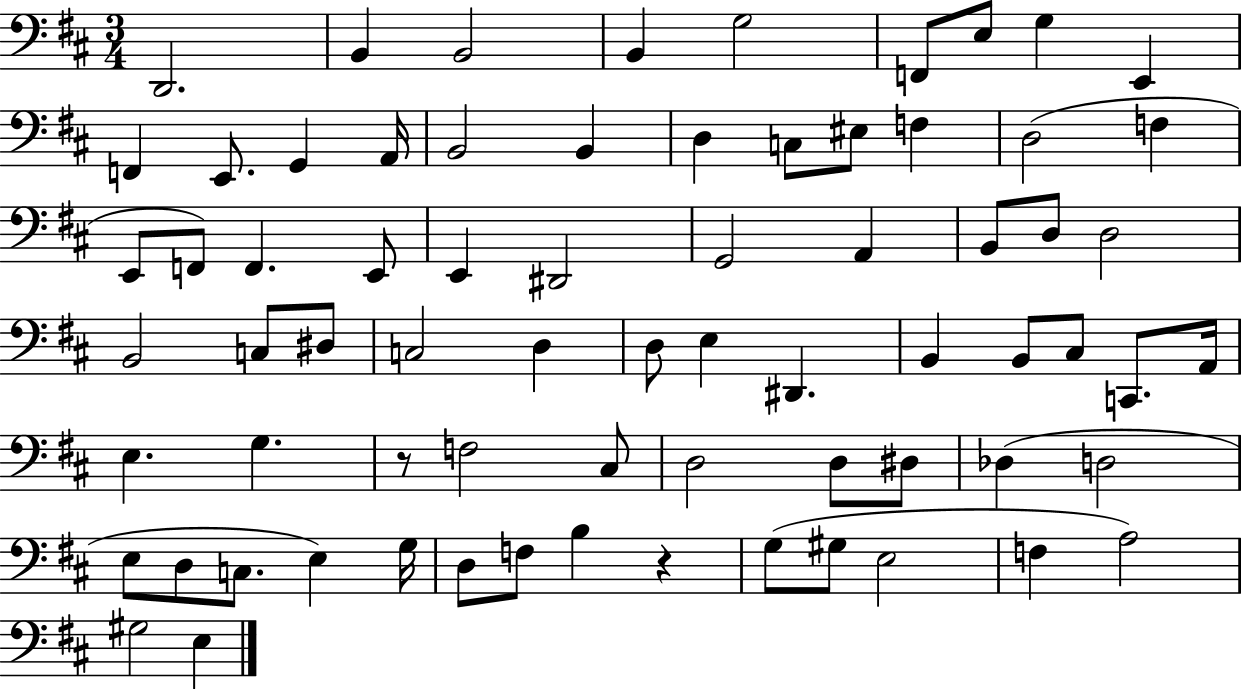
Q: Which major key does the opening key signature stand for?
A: D major